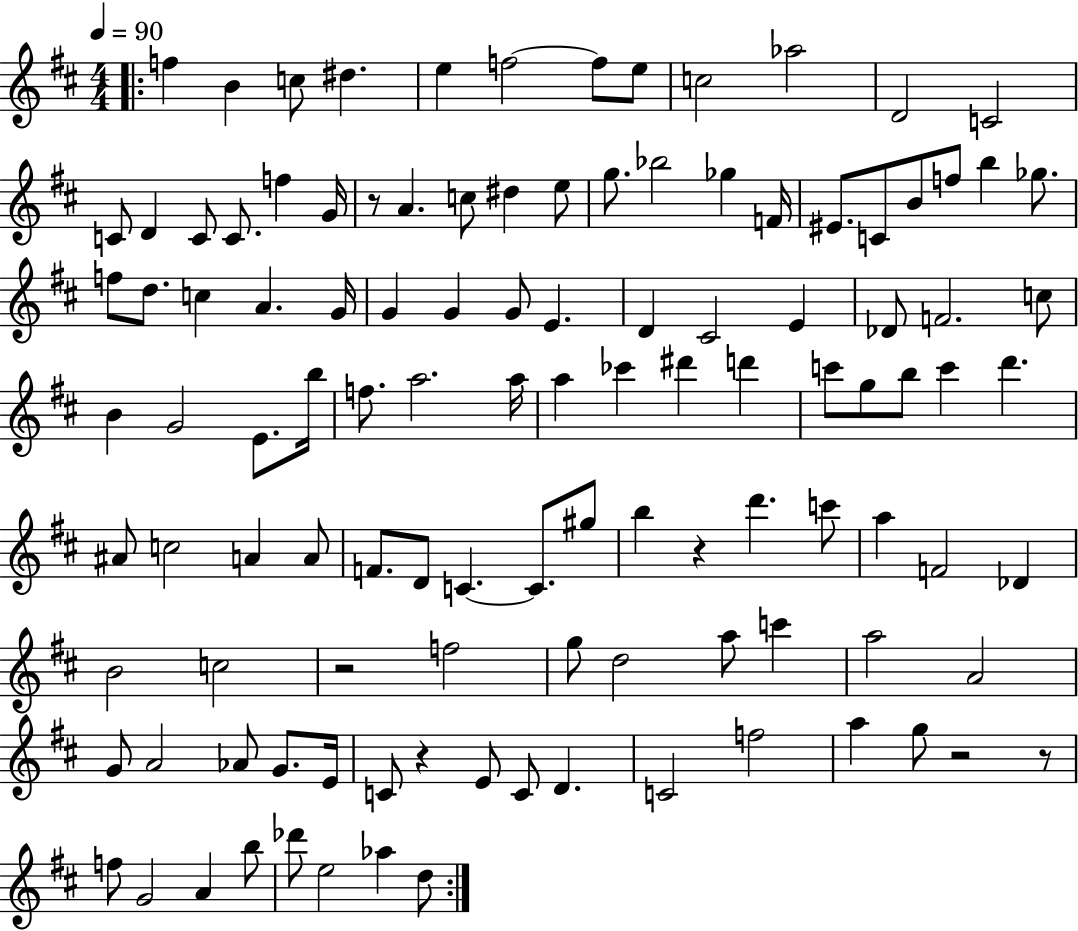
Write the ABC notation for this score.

X:1
T:
M:4/4
L:1/8
Q:1/4=90
K:D
|: =f2 B2 =c ^d3 | e2 =f4- =f e | =c4 _a4 | D4 =C4 |
=C D2 =C =C3/2 =f2 G/2 | z A3 =c ^d2 e | g3/2 _b4 _g2 =F/2 | ^E3/2 =C B =f b2 _g3/2 |
=f d3/2 =c2 A3 G/2 | G2 G2 G E3 | D2 C4 E2 | _D =F6 =c |
B2 G4 E3/2 b/2 | =f3/2 a6 a/2 | a2 _c'2 ^d'2 =d'2 | =c' g b =c'2 d'3 |
^A =c4 =A2 =A | =F3/2 D =C3- =C3/2 ^g | b2 z2 d'3 =c' | a2 =F4 _D2 |
B4 =c4 | z4 =f4 | g d4 a =c'2 | a4 A4 |
G A4 _A G3/2 E/2 | =C z2 E =C D3 | =C4 =f4 | a2 g z4 z |
=f G4 A2 b | _d' e4 _a2 =d :|